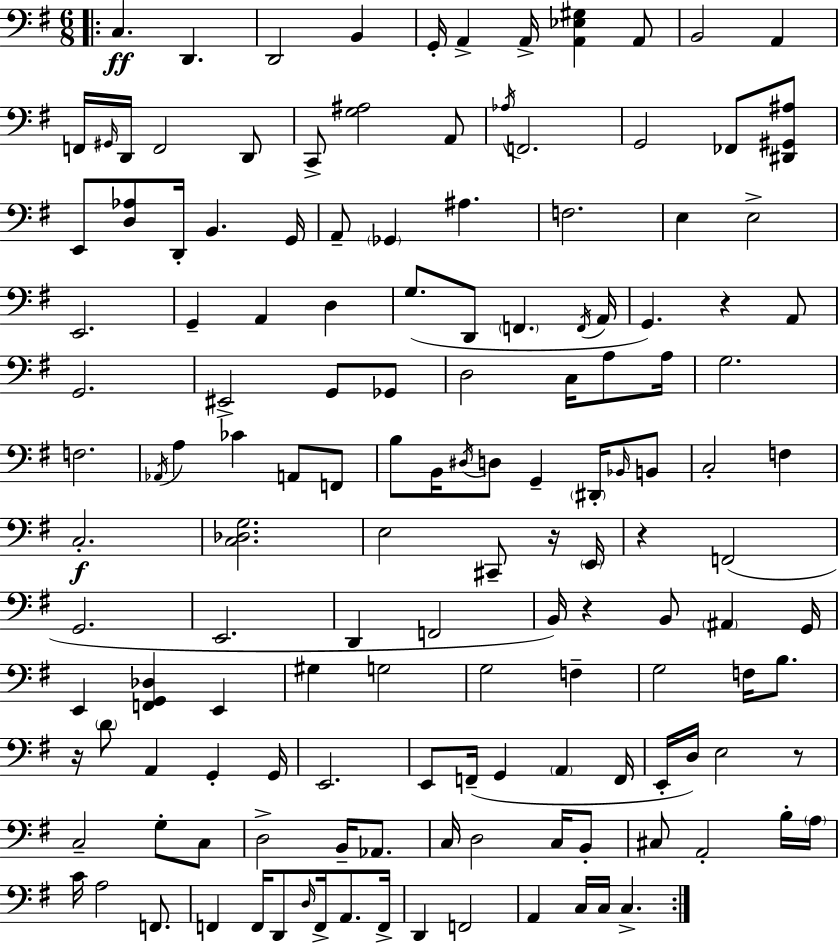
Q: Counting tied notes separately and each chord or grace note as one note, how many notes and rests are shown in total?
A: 144